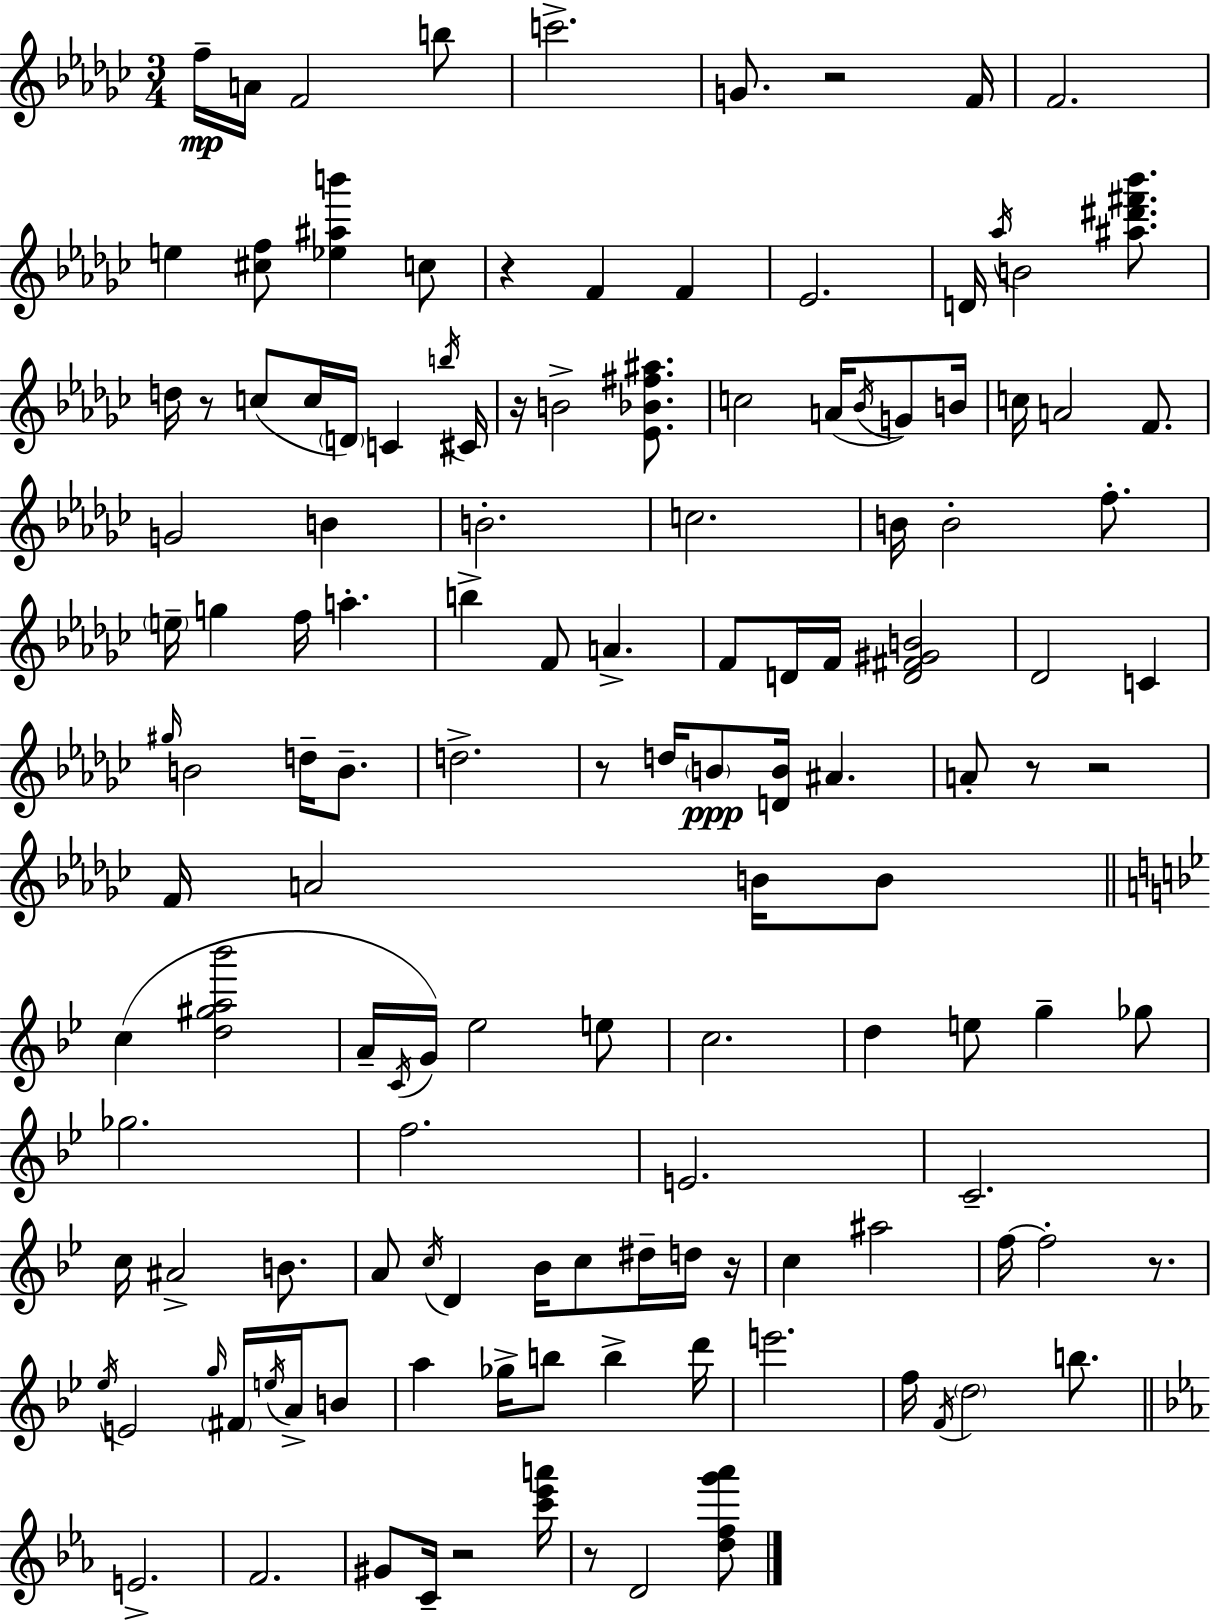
X:1
T:
M:3/4
L:1/8
K:Ebm
!mp!!tenuto!f/2 =A/2 F4 =b | !accent!=c'6 | =G3/2 z4 F/2 | F6 |
=e2 [^cf] [_e^a=b']2 =c | z2 F2 F2 | E6 | =D/2 {/a/2} =B4 [^a^d'^f'_b']3/2 |
=d/2 z (=c =c/2 =D/2) =C2 {/=b/2} ^C/2 | z/2 !accent!=B4 [E_B^f^a]3/2 | =c4 (=A/2 {/B/2} =G) =B/2 | =c/2 =A4 F3/2 |
=G4 =B2 | .=B6 | =c6 | =B/2 .=B4 .f3/2 |
!tenuto!=e/2 =g2 f/2 .=a3 | !accent!=b2 F !accent!=A3 | F =D/2 F/2 [=D^F^G=B]4 | D4 =C2 |
{^g/2} =B4 !tenuto!=d/2 !tenuto!=B3/2 | !accent!=d6 | z =d/2 !ppp!=B [=D=B]/2 ^A3 | .=A z z4 |
F/2 =A4 =B/2 =B ||
K:Bb
(c2 [d^gab']4 | !tenuto!A/2 {/C/2} G/2) e4 =e | c6 | d2 =e !tenuto!g2 _g |
_g6 | f6 | =E6 | !tenuto!C6 |
c/2 !accent!^A4 =B3/2 | A {/c/2} D2 B/2 c !tenuto!^d/2 =d/2 z/2 | c2 ^a4 | f/2- .f4 z3/2 |
{/e/2} =E4 {g/2} ^F/2 {/=e/2} !accent!A/2 =B | a2 !accent!_g/2 =b !accent!=b2 d'/2 | =e'6 | f/2 {/F/2} d4 =b3/2 ||
K:Eb
!accent!=E6 | F6 | ^G !tenuto!C/2 z4 [c'e'=a']/2 | z D4 [dfg'a'] |]